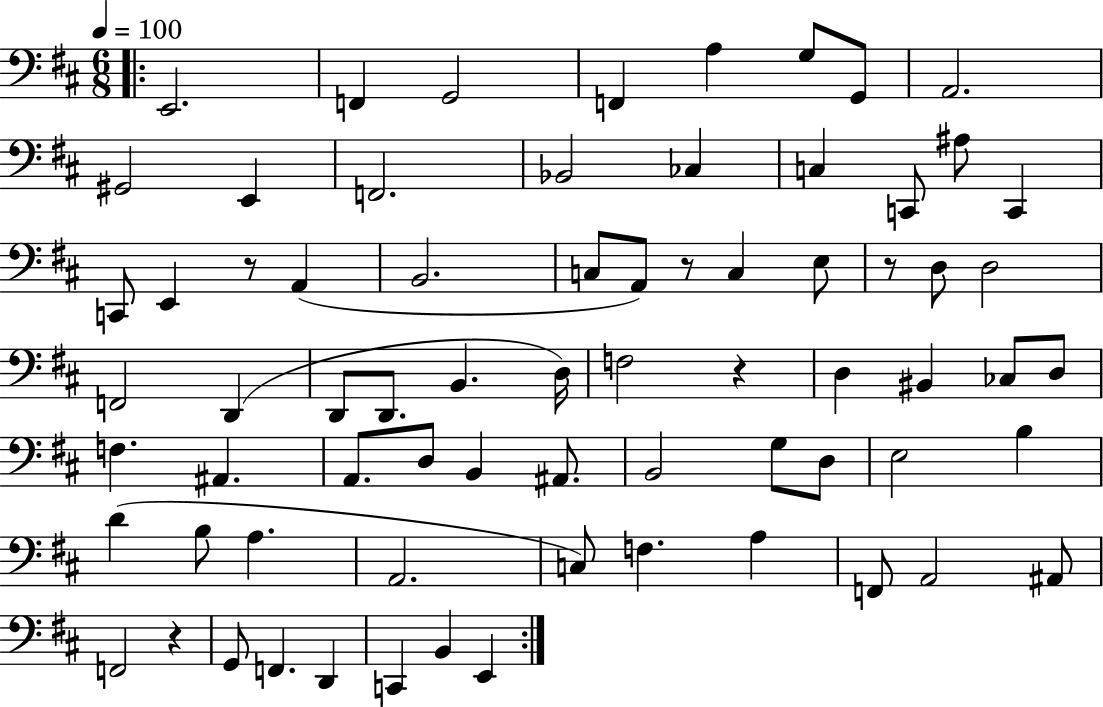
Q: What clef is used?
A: bass